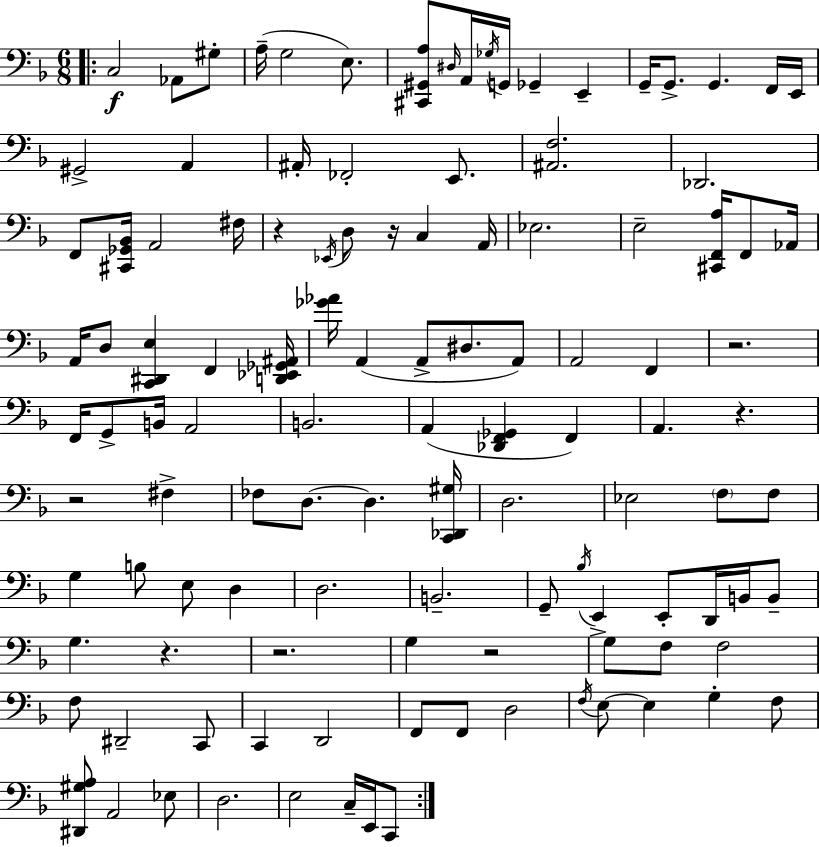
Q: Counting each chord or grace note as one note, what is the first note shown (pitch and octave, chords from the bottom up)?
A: C3